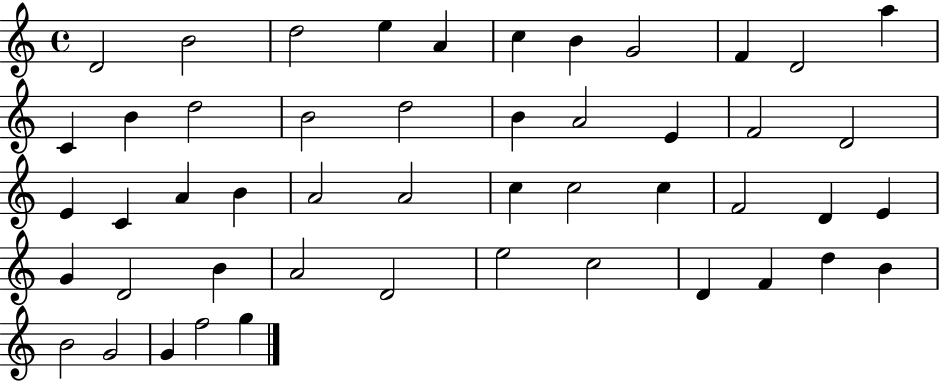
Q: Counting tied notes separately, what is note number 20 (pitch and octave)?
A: F4